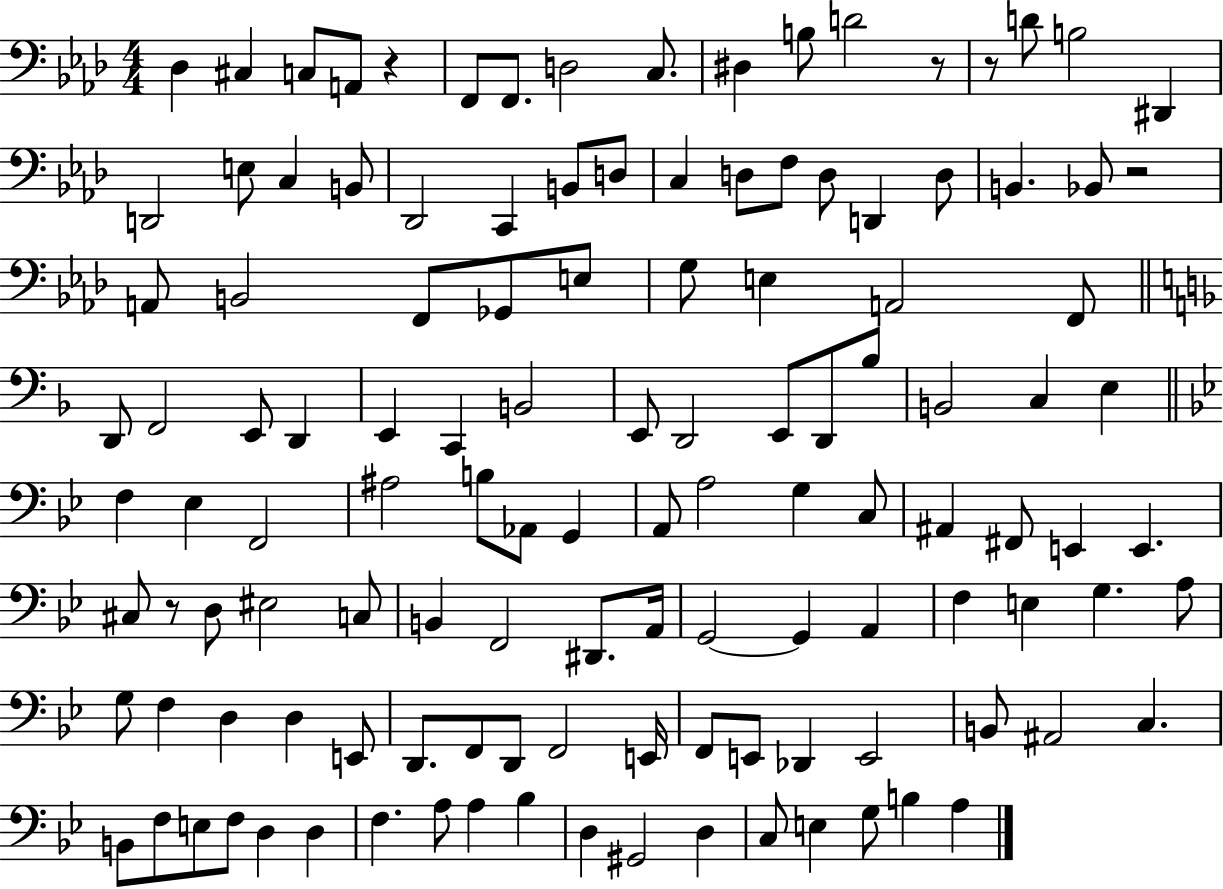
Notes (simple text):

Db3/q C#3/q C3/e A2/e R/q F2/e F2/e. D3/h C3/e. D#3/q B3/e D4/h R/e R/e D4/e B3/h D#2/q D2/h E3/e C3/q B2/e Db2/h C2/q B2/e D3/e C3/q D3/e F3/e D3/e D2/q D3/e B2/q. Bb2/e R/h A2/e B2/h F2/e Gb2/e E3/e G3/e E3/q A2/h F2/e D2/e F2/h E2/e D2/q E2/q C2/q B2/h E2/e D2/h E2/e D2/e Bb3/e B2/h C3/q E3/q F3/q Eb3/q F2/h A#3/h B3/e Ab2/e G2/q A2/e A3/h G3/q C3/e A#2/q F#2/e E2/q E2/q. C#3/e R/e D3/e E#3/h C3/e B2/q F2/h D#2/e. A2/s G2/h G2/q A2/q F3/q E3/q G3/q. A3/e G3/e F3/q D3/q D3/q E2/e D2/e. F2/e D2/e F2/h E2/s F2/e E2/e Db2/q E2/h B2/e A#2/h C3/q. B2/e F3/e E3/e F3/e D3/q D3/q F3/q. A3/e A3/q Bb3/q D3/q G#2/h D3/q C3/e E3/q G3/e B3/q A3/q